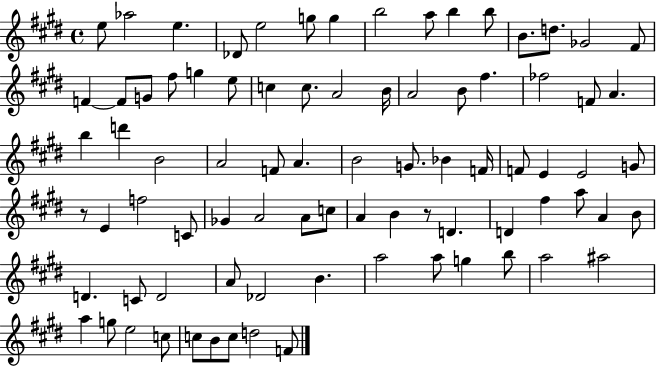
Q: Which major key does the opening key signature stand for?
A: E major